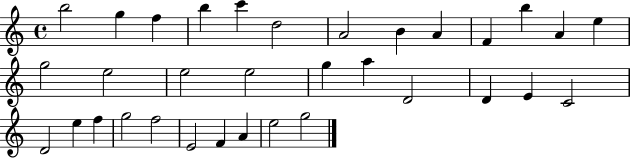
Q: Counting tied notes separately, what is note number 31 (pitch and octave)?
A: A4